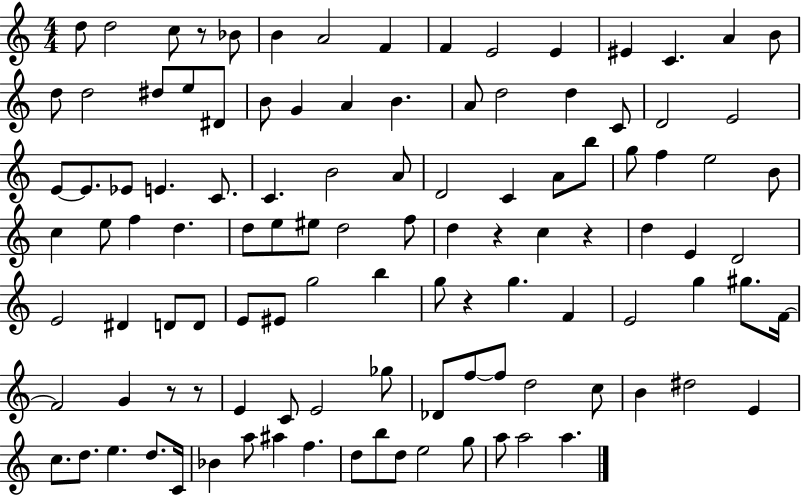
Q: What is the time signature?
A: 4/4